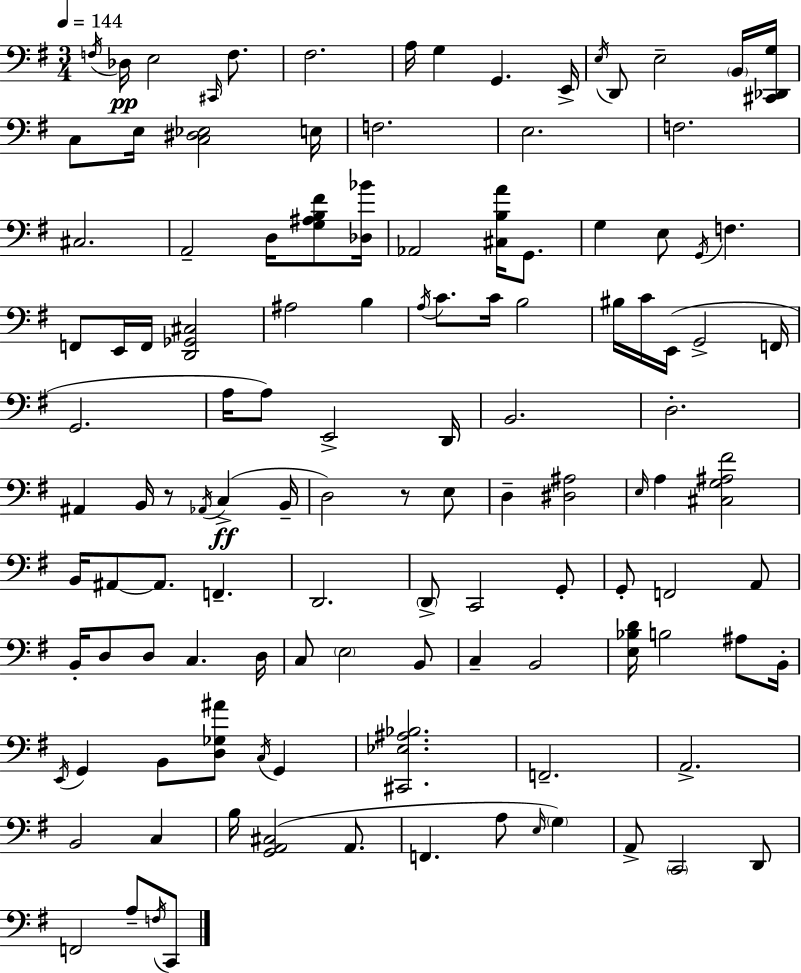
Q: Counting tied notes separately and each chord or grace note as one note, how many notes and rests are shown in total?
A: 120